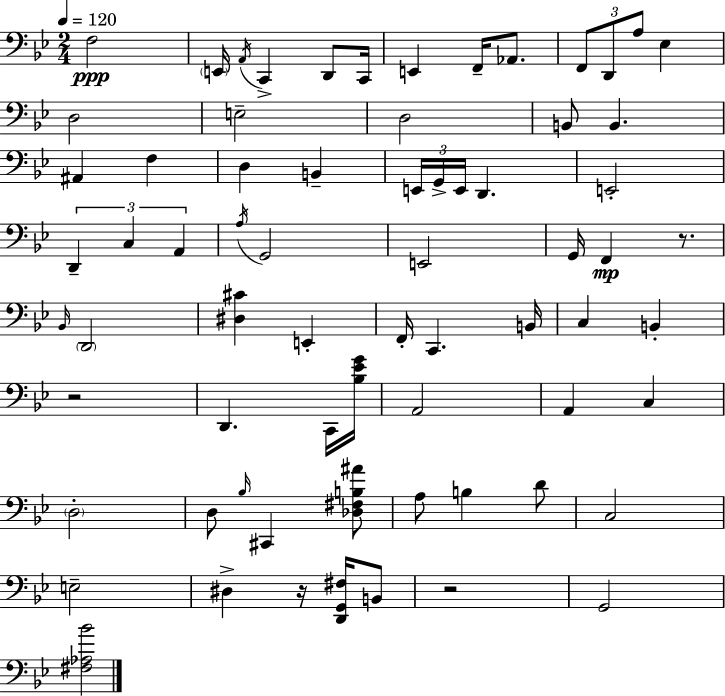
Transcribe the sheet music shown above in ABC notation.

X:1
T:
M:2/4
L:1/8
Q:1/4=120
K:Bb clef=bass
!ppp!F,4 | =E,,/2 {/A,,/2} !accent!C,,2 D,, C,,/2 | =E,,2 !tenuto!F,,/2 _A,,3/2 | (3F,, D,, A, E,2 |
D,4 | !tenuto!=E,4 | D,4 | =B,, =B,,3 |
^A,,2 F,2 | D,2 !tenuto!=B,,2 | (3=E,,/2 !accent!G,,/2 =E,,/2 D,,3 | .=E,,4 |
(3!tenuto!D,,2 C,2 A,,2 | {/A,/2} G,,4 | =E,,4 | G,,/2 !mp!F,,2 z3/2 |
{B,,/2} D,,4 | [^D,^C]2 .=E,,2 | .F,,/2 C,,3 =B,,/2 | C,2 .=B,,2 |
z4 | D,,3 C,,/2 [B,EG]/2 | A,,4 | A,,2 C,2 |
.D,4 | D, {B,/2} ^C,,2 [_D,^F,=B,^A] | A, =B,2 D | C,4 |
!tenuto!=E,4 | !accent!^D,2 z/2 [=D,,G,,^F,]/2 =B,, | z4 | G,,4 |
[^F,_A,B]4 |]